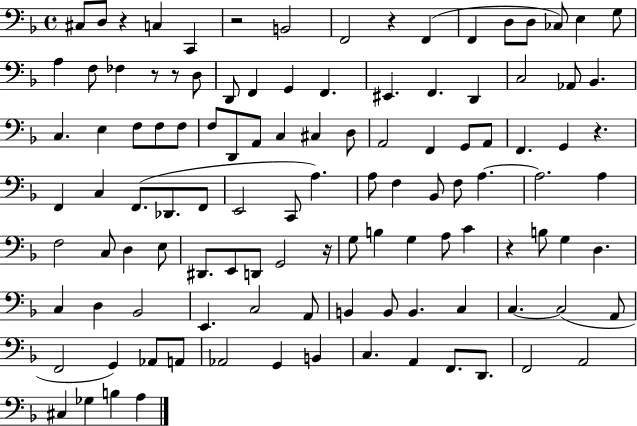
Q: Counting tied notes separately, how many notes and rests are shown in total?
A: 113